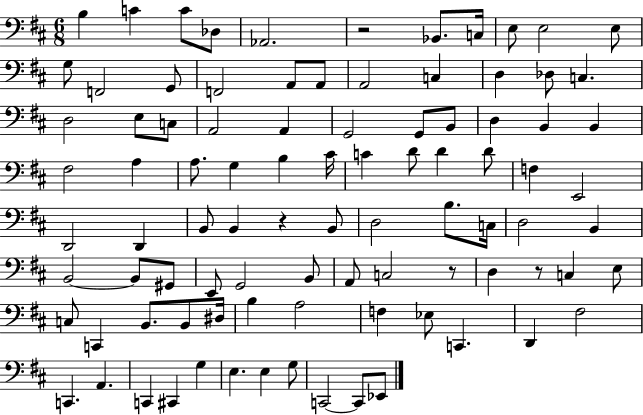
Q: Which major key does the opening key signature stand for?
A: D major